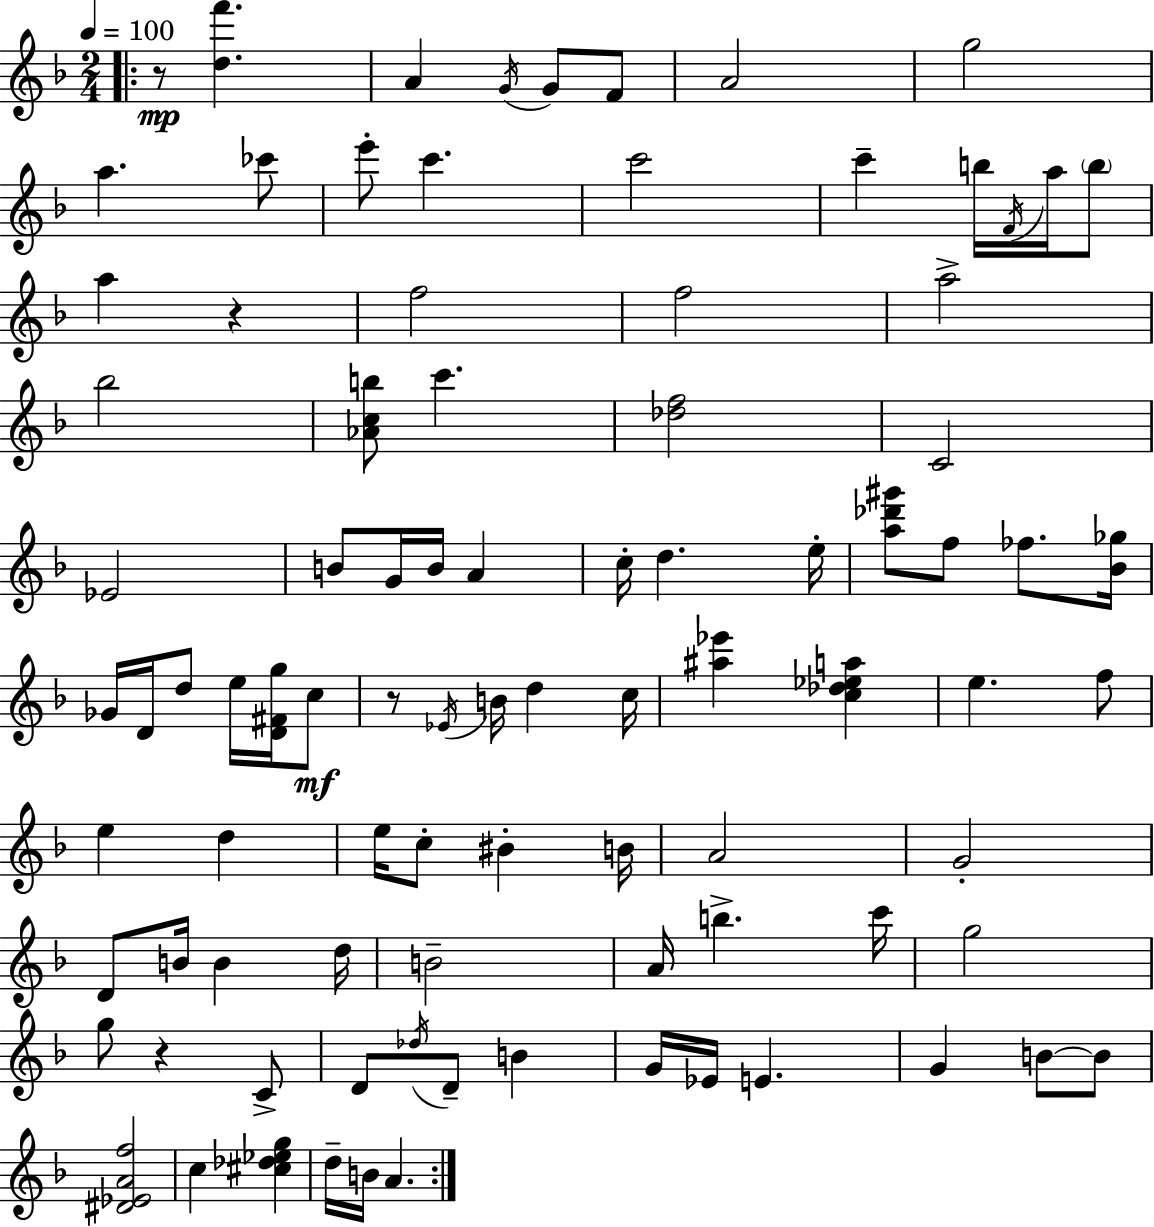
{
  \clef treble
  \numericTimeSignature
  \time 2/4
  \key f \major
  \tempo 4 = 100
  \repeat volta 2 { \bar ".|:" r8\mp <d'' f'''>4. | a'4 \acciaccatura { g'16 } g'8 f'8 | a'2 | g''2 | \break a''4. ces'''8 | e'''8-. c'''4. | c'''2 | c'''4-- b''16 \acciaccatura { f'16 } a''16 \parenthesize b''8 | \break a''4 r4 | f''2 | f''2 | a''2-> | \break bes''2 | <aes' c'' b''>8 c'''4. | <des'' f''>2 | c'2 | \break ees'2 | b'8 g'16 b'16 a'4 | c''16-. d''4. e''16-. | <a'' des''' gis'''>8 f''8 fes''8. <bes' ges''>16 | \break ges'16 d'16 d''8 e''16 <d' fis' g''>16 c''8\mf | r8 \acciaccatura { ees'16 } b'16 d''4 c''16 | <ais'' ees'''>4 <c'' des'' ees'' a''>4 | e''4. f''8 | \break e''4 d''4 | e''16 c''8-. bis'4-. b'16 | a'2 | g'2-. | \break d'8 b'16 b'4 d''16 | b'2-- | a'16 b''4.-> c'''16 | g''2 | \break g''8 r4 c'8-> | d'8 \acciaccatura { des''16 } d'8-- b'4 | g'16 ees'16 e'4. | g'4 b'8~ b'8 | \break <dis' ees' a' f''>2 | c''4 <cis'' des'' ees'' g''>4 | d''16-- b'16 a'4. | }
}